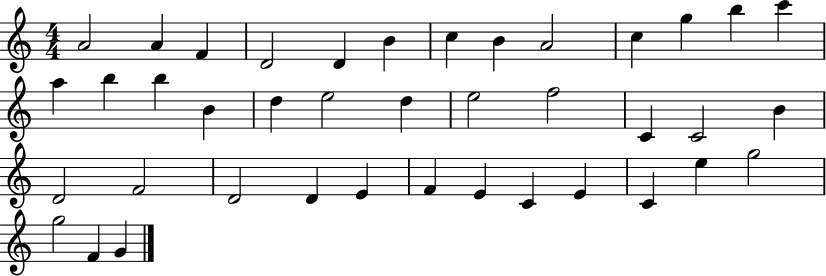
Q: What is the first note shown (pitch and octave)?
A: A4